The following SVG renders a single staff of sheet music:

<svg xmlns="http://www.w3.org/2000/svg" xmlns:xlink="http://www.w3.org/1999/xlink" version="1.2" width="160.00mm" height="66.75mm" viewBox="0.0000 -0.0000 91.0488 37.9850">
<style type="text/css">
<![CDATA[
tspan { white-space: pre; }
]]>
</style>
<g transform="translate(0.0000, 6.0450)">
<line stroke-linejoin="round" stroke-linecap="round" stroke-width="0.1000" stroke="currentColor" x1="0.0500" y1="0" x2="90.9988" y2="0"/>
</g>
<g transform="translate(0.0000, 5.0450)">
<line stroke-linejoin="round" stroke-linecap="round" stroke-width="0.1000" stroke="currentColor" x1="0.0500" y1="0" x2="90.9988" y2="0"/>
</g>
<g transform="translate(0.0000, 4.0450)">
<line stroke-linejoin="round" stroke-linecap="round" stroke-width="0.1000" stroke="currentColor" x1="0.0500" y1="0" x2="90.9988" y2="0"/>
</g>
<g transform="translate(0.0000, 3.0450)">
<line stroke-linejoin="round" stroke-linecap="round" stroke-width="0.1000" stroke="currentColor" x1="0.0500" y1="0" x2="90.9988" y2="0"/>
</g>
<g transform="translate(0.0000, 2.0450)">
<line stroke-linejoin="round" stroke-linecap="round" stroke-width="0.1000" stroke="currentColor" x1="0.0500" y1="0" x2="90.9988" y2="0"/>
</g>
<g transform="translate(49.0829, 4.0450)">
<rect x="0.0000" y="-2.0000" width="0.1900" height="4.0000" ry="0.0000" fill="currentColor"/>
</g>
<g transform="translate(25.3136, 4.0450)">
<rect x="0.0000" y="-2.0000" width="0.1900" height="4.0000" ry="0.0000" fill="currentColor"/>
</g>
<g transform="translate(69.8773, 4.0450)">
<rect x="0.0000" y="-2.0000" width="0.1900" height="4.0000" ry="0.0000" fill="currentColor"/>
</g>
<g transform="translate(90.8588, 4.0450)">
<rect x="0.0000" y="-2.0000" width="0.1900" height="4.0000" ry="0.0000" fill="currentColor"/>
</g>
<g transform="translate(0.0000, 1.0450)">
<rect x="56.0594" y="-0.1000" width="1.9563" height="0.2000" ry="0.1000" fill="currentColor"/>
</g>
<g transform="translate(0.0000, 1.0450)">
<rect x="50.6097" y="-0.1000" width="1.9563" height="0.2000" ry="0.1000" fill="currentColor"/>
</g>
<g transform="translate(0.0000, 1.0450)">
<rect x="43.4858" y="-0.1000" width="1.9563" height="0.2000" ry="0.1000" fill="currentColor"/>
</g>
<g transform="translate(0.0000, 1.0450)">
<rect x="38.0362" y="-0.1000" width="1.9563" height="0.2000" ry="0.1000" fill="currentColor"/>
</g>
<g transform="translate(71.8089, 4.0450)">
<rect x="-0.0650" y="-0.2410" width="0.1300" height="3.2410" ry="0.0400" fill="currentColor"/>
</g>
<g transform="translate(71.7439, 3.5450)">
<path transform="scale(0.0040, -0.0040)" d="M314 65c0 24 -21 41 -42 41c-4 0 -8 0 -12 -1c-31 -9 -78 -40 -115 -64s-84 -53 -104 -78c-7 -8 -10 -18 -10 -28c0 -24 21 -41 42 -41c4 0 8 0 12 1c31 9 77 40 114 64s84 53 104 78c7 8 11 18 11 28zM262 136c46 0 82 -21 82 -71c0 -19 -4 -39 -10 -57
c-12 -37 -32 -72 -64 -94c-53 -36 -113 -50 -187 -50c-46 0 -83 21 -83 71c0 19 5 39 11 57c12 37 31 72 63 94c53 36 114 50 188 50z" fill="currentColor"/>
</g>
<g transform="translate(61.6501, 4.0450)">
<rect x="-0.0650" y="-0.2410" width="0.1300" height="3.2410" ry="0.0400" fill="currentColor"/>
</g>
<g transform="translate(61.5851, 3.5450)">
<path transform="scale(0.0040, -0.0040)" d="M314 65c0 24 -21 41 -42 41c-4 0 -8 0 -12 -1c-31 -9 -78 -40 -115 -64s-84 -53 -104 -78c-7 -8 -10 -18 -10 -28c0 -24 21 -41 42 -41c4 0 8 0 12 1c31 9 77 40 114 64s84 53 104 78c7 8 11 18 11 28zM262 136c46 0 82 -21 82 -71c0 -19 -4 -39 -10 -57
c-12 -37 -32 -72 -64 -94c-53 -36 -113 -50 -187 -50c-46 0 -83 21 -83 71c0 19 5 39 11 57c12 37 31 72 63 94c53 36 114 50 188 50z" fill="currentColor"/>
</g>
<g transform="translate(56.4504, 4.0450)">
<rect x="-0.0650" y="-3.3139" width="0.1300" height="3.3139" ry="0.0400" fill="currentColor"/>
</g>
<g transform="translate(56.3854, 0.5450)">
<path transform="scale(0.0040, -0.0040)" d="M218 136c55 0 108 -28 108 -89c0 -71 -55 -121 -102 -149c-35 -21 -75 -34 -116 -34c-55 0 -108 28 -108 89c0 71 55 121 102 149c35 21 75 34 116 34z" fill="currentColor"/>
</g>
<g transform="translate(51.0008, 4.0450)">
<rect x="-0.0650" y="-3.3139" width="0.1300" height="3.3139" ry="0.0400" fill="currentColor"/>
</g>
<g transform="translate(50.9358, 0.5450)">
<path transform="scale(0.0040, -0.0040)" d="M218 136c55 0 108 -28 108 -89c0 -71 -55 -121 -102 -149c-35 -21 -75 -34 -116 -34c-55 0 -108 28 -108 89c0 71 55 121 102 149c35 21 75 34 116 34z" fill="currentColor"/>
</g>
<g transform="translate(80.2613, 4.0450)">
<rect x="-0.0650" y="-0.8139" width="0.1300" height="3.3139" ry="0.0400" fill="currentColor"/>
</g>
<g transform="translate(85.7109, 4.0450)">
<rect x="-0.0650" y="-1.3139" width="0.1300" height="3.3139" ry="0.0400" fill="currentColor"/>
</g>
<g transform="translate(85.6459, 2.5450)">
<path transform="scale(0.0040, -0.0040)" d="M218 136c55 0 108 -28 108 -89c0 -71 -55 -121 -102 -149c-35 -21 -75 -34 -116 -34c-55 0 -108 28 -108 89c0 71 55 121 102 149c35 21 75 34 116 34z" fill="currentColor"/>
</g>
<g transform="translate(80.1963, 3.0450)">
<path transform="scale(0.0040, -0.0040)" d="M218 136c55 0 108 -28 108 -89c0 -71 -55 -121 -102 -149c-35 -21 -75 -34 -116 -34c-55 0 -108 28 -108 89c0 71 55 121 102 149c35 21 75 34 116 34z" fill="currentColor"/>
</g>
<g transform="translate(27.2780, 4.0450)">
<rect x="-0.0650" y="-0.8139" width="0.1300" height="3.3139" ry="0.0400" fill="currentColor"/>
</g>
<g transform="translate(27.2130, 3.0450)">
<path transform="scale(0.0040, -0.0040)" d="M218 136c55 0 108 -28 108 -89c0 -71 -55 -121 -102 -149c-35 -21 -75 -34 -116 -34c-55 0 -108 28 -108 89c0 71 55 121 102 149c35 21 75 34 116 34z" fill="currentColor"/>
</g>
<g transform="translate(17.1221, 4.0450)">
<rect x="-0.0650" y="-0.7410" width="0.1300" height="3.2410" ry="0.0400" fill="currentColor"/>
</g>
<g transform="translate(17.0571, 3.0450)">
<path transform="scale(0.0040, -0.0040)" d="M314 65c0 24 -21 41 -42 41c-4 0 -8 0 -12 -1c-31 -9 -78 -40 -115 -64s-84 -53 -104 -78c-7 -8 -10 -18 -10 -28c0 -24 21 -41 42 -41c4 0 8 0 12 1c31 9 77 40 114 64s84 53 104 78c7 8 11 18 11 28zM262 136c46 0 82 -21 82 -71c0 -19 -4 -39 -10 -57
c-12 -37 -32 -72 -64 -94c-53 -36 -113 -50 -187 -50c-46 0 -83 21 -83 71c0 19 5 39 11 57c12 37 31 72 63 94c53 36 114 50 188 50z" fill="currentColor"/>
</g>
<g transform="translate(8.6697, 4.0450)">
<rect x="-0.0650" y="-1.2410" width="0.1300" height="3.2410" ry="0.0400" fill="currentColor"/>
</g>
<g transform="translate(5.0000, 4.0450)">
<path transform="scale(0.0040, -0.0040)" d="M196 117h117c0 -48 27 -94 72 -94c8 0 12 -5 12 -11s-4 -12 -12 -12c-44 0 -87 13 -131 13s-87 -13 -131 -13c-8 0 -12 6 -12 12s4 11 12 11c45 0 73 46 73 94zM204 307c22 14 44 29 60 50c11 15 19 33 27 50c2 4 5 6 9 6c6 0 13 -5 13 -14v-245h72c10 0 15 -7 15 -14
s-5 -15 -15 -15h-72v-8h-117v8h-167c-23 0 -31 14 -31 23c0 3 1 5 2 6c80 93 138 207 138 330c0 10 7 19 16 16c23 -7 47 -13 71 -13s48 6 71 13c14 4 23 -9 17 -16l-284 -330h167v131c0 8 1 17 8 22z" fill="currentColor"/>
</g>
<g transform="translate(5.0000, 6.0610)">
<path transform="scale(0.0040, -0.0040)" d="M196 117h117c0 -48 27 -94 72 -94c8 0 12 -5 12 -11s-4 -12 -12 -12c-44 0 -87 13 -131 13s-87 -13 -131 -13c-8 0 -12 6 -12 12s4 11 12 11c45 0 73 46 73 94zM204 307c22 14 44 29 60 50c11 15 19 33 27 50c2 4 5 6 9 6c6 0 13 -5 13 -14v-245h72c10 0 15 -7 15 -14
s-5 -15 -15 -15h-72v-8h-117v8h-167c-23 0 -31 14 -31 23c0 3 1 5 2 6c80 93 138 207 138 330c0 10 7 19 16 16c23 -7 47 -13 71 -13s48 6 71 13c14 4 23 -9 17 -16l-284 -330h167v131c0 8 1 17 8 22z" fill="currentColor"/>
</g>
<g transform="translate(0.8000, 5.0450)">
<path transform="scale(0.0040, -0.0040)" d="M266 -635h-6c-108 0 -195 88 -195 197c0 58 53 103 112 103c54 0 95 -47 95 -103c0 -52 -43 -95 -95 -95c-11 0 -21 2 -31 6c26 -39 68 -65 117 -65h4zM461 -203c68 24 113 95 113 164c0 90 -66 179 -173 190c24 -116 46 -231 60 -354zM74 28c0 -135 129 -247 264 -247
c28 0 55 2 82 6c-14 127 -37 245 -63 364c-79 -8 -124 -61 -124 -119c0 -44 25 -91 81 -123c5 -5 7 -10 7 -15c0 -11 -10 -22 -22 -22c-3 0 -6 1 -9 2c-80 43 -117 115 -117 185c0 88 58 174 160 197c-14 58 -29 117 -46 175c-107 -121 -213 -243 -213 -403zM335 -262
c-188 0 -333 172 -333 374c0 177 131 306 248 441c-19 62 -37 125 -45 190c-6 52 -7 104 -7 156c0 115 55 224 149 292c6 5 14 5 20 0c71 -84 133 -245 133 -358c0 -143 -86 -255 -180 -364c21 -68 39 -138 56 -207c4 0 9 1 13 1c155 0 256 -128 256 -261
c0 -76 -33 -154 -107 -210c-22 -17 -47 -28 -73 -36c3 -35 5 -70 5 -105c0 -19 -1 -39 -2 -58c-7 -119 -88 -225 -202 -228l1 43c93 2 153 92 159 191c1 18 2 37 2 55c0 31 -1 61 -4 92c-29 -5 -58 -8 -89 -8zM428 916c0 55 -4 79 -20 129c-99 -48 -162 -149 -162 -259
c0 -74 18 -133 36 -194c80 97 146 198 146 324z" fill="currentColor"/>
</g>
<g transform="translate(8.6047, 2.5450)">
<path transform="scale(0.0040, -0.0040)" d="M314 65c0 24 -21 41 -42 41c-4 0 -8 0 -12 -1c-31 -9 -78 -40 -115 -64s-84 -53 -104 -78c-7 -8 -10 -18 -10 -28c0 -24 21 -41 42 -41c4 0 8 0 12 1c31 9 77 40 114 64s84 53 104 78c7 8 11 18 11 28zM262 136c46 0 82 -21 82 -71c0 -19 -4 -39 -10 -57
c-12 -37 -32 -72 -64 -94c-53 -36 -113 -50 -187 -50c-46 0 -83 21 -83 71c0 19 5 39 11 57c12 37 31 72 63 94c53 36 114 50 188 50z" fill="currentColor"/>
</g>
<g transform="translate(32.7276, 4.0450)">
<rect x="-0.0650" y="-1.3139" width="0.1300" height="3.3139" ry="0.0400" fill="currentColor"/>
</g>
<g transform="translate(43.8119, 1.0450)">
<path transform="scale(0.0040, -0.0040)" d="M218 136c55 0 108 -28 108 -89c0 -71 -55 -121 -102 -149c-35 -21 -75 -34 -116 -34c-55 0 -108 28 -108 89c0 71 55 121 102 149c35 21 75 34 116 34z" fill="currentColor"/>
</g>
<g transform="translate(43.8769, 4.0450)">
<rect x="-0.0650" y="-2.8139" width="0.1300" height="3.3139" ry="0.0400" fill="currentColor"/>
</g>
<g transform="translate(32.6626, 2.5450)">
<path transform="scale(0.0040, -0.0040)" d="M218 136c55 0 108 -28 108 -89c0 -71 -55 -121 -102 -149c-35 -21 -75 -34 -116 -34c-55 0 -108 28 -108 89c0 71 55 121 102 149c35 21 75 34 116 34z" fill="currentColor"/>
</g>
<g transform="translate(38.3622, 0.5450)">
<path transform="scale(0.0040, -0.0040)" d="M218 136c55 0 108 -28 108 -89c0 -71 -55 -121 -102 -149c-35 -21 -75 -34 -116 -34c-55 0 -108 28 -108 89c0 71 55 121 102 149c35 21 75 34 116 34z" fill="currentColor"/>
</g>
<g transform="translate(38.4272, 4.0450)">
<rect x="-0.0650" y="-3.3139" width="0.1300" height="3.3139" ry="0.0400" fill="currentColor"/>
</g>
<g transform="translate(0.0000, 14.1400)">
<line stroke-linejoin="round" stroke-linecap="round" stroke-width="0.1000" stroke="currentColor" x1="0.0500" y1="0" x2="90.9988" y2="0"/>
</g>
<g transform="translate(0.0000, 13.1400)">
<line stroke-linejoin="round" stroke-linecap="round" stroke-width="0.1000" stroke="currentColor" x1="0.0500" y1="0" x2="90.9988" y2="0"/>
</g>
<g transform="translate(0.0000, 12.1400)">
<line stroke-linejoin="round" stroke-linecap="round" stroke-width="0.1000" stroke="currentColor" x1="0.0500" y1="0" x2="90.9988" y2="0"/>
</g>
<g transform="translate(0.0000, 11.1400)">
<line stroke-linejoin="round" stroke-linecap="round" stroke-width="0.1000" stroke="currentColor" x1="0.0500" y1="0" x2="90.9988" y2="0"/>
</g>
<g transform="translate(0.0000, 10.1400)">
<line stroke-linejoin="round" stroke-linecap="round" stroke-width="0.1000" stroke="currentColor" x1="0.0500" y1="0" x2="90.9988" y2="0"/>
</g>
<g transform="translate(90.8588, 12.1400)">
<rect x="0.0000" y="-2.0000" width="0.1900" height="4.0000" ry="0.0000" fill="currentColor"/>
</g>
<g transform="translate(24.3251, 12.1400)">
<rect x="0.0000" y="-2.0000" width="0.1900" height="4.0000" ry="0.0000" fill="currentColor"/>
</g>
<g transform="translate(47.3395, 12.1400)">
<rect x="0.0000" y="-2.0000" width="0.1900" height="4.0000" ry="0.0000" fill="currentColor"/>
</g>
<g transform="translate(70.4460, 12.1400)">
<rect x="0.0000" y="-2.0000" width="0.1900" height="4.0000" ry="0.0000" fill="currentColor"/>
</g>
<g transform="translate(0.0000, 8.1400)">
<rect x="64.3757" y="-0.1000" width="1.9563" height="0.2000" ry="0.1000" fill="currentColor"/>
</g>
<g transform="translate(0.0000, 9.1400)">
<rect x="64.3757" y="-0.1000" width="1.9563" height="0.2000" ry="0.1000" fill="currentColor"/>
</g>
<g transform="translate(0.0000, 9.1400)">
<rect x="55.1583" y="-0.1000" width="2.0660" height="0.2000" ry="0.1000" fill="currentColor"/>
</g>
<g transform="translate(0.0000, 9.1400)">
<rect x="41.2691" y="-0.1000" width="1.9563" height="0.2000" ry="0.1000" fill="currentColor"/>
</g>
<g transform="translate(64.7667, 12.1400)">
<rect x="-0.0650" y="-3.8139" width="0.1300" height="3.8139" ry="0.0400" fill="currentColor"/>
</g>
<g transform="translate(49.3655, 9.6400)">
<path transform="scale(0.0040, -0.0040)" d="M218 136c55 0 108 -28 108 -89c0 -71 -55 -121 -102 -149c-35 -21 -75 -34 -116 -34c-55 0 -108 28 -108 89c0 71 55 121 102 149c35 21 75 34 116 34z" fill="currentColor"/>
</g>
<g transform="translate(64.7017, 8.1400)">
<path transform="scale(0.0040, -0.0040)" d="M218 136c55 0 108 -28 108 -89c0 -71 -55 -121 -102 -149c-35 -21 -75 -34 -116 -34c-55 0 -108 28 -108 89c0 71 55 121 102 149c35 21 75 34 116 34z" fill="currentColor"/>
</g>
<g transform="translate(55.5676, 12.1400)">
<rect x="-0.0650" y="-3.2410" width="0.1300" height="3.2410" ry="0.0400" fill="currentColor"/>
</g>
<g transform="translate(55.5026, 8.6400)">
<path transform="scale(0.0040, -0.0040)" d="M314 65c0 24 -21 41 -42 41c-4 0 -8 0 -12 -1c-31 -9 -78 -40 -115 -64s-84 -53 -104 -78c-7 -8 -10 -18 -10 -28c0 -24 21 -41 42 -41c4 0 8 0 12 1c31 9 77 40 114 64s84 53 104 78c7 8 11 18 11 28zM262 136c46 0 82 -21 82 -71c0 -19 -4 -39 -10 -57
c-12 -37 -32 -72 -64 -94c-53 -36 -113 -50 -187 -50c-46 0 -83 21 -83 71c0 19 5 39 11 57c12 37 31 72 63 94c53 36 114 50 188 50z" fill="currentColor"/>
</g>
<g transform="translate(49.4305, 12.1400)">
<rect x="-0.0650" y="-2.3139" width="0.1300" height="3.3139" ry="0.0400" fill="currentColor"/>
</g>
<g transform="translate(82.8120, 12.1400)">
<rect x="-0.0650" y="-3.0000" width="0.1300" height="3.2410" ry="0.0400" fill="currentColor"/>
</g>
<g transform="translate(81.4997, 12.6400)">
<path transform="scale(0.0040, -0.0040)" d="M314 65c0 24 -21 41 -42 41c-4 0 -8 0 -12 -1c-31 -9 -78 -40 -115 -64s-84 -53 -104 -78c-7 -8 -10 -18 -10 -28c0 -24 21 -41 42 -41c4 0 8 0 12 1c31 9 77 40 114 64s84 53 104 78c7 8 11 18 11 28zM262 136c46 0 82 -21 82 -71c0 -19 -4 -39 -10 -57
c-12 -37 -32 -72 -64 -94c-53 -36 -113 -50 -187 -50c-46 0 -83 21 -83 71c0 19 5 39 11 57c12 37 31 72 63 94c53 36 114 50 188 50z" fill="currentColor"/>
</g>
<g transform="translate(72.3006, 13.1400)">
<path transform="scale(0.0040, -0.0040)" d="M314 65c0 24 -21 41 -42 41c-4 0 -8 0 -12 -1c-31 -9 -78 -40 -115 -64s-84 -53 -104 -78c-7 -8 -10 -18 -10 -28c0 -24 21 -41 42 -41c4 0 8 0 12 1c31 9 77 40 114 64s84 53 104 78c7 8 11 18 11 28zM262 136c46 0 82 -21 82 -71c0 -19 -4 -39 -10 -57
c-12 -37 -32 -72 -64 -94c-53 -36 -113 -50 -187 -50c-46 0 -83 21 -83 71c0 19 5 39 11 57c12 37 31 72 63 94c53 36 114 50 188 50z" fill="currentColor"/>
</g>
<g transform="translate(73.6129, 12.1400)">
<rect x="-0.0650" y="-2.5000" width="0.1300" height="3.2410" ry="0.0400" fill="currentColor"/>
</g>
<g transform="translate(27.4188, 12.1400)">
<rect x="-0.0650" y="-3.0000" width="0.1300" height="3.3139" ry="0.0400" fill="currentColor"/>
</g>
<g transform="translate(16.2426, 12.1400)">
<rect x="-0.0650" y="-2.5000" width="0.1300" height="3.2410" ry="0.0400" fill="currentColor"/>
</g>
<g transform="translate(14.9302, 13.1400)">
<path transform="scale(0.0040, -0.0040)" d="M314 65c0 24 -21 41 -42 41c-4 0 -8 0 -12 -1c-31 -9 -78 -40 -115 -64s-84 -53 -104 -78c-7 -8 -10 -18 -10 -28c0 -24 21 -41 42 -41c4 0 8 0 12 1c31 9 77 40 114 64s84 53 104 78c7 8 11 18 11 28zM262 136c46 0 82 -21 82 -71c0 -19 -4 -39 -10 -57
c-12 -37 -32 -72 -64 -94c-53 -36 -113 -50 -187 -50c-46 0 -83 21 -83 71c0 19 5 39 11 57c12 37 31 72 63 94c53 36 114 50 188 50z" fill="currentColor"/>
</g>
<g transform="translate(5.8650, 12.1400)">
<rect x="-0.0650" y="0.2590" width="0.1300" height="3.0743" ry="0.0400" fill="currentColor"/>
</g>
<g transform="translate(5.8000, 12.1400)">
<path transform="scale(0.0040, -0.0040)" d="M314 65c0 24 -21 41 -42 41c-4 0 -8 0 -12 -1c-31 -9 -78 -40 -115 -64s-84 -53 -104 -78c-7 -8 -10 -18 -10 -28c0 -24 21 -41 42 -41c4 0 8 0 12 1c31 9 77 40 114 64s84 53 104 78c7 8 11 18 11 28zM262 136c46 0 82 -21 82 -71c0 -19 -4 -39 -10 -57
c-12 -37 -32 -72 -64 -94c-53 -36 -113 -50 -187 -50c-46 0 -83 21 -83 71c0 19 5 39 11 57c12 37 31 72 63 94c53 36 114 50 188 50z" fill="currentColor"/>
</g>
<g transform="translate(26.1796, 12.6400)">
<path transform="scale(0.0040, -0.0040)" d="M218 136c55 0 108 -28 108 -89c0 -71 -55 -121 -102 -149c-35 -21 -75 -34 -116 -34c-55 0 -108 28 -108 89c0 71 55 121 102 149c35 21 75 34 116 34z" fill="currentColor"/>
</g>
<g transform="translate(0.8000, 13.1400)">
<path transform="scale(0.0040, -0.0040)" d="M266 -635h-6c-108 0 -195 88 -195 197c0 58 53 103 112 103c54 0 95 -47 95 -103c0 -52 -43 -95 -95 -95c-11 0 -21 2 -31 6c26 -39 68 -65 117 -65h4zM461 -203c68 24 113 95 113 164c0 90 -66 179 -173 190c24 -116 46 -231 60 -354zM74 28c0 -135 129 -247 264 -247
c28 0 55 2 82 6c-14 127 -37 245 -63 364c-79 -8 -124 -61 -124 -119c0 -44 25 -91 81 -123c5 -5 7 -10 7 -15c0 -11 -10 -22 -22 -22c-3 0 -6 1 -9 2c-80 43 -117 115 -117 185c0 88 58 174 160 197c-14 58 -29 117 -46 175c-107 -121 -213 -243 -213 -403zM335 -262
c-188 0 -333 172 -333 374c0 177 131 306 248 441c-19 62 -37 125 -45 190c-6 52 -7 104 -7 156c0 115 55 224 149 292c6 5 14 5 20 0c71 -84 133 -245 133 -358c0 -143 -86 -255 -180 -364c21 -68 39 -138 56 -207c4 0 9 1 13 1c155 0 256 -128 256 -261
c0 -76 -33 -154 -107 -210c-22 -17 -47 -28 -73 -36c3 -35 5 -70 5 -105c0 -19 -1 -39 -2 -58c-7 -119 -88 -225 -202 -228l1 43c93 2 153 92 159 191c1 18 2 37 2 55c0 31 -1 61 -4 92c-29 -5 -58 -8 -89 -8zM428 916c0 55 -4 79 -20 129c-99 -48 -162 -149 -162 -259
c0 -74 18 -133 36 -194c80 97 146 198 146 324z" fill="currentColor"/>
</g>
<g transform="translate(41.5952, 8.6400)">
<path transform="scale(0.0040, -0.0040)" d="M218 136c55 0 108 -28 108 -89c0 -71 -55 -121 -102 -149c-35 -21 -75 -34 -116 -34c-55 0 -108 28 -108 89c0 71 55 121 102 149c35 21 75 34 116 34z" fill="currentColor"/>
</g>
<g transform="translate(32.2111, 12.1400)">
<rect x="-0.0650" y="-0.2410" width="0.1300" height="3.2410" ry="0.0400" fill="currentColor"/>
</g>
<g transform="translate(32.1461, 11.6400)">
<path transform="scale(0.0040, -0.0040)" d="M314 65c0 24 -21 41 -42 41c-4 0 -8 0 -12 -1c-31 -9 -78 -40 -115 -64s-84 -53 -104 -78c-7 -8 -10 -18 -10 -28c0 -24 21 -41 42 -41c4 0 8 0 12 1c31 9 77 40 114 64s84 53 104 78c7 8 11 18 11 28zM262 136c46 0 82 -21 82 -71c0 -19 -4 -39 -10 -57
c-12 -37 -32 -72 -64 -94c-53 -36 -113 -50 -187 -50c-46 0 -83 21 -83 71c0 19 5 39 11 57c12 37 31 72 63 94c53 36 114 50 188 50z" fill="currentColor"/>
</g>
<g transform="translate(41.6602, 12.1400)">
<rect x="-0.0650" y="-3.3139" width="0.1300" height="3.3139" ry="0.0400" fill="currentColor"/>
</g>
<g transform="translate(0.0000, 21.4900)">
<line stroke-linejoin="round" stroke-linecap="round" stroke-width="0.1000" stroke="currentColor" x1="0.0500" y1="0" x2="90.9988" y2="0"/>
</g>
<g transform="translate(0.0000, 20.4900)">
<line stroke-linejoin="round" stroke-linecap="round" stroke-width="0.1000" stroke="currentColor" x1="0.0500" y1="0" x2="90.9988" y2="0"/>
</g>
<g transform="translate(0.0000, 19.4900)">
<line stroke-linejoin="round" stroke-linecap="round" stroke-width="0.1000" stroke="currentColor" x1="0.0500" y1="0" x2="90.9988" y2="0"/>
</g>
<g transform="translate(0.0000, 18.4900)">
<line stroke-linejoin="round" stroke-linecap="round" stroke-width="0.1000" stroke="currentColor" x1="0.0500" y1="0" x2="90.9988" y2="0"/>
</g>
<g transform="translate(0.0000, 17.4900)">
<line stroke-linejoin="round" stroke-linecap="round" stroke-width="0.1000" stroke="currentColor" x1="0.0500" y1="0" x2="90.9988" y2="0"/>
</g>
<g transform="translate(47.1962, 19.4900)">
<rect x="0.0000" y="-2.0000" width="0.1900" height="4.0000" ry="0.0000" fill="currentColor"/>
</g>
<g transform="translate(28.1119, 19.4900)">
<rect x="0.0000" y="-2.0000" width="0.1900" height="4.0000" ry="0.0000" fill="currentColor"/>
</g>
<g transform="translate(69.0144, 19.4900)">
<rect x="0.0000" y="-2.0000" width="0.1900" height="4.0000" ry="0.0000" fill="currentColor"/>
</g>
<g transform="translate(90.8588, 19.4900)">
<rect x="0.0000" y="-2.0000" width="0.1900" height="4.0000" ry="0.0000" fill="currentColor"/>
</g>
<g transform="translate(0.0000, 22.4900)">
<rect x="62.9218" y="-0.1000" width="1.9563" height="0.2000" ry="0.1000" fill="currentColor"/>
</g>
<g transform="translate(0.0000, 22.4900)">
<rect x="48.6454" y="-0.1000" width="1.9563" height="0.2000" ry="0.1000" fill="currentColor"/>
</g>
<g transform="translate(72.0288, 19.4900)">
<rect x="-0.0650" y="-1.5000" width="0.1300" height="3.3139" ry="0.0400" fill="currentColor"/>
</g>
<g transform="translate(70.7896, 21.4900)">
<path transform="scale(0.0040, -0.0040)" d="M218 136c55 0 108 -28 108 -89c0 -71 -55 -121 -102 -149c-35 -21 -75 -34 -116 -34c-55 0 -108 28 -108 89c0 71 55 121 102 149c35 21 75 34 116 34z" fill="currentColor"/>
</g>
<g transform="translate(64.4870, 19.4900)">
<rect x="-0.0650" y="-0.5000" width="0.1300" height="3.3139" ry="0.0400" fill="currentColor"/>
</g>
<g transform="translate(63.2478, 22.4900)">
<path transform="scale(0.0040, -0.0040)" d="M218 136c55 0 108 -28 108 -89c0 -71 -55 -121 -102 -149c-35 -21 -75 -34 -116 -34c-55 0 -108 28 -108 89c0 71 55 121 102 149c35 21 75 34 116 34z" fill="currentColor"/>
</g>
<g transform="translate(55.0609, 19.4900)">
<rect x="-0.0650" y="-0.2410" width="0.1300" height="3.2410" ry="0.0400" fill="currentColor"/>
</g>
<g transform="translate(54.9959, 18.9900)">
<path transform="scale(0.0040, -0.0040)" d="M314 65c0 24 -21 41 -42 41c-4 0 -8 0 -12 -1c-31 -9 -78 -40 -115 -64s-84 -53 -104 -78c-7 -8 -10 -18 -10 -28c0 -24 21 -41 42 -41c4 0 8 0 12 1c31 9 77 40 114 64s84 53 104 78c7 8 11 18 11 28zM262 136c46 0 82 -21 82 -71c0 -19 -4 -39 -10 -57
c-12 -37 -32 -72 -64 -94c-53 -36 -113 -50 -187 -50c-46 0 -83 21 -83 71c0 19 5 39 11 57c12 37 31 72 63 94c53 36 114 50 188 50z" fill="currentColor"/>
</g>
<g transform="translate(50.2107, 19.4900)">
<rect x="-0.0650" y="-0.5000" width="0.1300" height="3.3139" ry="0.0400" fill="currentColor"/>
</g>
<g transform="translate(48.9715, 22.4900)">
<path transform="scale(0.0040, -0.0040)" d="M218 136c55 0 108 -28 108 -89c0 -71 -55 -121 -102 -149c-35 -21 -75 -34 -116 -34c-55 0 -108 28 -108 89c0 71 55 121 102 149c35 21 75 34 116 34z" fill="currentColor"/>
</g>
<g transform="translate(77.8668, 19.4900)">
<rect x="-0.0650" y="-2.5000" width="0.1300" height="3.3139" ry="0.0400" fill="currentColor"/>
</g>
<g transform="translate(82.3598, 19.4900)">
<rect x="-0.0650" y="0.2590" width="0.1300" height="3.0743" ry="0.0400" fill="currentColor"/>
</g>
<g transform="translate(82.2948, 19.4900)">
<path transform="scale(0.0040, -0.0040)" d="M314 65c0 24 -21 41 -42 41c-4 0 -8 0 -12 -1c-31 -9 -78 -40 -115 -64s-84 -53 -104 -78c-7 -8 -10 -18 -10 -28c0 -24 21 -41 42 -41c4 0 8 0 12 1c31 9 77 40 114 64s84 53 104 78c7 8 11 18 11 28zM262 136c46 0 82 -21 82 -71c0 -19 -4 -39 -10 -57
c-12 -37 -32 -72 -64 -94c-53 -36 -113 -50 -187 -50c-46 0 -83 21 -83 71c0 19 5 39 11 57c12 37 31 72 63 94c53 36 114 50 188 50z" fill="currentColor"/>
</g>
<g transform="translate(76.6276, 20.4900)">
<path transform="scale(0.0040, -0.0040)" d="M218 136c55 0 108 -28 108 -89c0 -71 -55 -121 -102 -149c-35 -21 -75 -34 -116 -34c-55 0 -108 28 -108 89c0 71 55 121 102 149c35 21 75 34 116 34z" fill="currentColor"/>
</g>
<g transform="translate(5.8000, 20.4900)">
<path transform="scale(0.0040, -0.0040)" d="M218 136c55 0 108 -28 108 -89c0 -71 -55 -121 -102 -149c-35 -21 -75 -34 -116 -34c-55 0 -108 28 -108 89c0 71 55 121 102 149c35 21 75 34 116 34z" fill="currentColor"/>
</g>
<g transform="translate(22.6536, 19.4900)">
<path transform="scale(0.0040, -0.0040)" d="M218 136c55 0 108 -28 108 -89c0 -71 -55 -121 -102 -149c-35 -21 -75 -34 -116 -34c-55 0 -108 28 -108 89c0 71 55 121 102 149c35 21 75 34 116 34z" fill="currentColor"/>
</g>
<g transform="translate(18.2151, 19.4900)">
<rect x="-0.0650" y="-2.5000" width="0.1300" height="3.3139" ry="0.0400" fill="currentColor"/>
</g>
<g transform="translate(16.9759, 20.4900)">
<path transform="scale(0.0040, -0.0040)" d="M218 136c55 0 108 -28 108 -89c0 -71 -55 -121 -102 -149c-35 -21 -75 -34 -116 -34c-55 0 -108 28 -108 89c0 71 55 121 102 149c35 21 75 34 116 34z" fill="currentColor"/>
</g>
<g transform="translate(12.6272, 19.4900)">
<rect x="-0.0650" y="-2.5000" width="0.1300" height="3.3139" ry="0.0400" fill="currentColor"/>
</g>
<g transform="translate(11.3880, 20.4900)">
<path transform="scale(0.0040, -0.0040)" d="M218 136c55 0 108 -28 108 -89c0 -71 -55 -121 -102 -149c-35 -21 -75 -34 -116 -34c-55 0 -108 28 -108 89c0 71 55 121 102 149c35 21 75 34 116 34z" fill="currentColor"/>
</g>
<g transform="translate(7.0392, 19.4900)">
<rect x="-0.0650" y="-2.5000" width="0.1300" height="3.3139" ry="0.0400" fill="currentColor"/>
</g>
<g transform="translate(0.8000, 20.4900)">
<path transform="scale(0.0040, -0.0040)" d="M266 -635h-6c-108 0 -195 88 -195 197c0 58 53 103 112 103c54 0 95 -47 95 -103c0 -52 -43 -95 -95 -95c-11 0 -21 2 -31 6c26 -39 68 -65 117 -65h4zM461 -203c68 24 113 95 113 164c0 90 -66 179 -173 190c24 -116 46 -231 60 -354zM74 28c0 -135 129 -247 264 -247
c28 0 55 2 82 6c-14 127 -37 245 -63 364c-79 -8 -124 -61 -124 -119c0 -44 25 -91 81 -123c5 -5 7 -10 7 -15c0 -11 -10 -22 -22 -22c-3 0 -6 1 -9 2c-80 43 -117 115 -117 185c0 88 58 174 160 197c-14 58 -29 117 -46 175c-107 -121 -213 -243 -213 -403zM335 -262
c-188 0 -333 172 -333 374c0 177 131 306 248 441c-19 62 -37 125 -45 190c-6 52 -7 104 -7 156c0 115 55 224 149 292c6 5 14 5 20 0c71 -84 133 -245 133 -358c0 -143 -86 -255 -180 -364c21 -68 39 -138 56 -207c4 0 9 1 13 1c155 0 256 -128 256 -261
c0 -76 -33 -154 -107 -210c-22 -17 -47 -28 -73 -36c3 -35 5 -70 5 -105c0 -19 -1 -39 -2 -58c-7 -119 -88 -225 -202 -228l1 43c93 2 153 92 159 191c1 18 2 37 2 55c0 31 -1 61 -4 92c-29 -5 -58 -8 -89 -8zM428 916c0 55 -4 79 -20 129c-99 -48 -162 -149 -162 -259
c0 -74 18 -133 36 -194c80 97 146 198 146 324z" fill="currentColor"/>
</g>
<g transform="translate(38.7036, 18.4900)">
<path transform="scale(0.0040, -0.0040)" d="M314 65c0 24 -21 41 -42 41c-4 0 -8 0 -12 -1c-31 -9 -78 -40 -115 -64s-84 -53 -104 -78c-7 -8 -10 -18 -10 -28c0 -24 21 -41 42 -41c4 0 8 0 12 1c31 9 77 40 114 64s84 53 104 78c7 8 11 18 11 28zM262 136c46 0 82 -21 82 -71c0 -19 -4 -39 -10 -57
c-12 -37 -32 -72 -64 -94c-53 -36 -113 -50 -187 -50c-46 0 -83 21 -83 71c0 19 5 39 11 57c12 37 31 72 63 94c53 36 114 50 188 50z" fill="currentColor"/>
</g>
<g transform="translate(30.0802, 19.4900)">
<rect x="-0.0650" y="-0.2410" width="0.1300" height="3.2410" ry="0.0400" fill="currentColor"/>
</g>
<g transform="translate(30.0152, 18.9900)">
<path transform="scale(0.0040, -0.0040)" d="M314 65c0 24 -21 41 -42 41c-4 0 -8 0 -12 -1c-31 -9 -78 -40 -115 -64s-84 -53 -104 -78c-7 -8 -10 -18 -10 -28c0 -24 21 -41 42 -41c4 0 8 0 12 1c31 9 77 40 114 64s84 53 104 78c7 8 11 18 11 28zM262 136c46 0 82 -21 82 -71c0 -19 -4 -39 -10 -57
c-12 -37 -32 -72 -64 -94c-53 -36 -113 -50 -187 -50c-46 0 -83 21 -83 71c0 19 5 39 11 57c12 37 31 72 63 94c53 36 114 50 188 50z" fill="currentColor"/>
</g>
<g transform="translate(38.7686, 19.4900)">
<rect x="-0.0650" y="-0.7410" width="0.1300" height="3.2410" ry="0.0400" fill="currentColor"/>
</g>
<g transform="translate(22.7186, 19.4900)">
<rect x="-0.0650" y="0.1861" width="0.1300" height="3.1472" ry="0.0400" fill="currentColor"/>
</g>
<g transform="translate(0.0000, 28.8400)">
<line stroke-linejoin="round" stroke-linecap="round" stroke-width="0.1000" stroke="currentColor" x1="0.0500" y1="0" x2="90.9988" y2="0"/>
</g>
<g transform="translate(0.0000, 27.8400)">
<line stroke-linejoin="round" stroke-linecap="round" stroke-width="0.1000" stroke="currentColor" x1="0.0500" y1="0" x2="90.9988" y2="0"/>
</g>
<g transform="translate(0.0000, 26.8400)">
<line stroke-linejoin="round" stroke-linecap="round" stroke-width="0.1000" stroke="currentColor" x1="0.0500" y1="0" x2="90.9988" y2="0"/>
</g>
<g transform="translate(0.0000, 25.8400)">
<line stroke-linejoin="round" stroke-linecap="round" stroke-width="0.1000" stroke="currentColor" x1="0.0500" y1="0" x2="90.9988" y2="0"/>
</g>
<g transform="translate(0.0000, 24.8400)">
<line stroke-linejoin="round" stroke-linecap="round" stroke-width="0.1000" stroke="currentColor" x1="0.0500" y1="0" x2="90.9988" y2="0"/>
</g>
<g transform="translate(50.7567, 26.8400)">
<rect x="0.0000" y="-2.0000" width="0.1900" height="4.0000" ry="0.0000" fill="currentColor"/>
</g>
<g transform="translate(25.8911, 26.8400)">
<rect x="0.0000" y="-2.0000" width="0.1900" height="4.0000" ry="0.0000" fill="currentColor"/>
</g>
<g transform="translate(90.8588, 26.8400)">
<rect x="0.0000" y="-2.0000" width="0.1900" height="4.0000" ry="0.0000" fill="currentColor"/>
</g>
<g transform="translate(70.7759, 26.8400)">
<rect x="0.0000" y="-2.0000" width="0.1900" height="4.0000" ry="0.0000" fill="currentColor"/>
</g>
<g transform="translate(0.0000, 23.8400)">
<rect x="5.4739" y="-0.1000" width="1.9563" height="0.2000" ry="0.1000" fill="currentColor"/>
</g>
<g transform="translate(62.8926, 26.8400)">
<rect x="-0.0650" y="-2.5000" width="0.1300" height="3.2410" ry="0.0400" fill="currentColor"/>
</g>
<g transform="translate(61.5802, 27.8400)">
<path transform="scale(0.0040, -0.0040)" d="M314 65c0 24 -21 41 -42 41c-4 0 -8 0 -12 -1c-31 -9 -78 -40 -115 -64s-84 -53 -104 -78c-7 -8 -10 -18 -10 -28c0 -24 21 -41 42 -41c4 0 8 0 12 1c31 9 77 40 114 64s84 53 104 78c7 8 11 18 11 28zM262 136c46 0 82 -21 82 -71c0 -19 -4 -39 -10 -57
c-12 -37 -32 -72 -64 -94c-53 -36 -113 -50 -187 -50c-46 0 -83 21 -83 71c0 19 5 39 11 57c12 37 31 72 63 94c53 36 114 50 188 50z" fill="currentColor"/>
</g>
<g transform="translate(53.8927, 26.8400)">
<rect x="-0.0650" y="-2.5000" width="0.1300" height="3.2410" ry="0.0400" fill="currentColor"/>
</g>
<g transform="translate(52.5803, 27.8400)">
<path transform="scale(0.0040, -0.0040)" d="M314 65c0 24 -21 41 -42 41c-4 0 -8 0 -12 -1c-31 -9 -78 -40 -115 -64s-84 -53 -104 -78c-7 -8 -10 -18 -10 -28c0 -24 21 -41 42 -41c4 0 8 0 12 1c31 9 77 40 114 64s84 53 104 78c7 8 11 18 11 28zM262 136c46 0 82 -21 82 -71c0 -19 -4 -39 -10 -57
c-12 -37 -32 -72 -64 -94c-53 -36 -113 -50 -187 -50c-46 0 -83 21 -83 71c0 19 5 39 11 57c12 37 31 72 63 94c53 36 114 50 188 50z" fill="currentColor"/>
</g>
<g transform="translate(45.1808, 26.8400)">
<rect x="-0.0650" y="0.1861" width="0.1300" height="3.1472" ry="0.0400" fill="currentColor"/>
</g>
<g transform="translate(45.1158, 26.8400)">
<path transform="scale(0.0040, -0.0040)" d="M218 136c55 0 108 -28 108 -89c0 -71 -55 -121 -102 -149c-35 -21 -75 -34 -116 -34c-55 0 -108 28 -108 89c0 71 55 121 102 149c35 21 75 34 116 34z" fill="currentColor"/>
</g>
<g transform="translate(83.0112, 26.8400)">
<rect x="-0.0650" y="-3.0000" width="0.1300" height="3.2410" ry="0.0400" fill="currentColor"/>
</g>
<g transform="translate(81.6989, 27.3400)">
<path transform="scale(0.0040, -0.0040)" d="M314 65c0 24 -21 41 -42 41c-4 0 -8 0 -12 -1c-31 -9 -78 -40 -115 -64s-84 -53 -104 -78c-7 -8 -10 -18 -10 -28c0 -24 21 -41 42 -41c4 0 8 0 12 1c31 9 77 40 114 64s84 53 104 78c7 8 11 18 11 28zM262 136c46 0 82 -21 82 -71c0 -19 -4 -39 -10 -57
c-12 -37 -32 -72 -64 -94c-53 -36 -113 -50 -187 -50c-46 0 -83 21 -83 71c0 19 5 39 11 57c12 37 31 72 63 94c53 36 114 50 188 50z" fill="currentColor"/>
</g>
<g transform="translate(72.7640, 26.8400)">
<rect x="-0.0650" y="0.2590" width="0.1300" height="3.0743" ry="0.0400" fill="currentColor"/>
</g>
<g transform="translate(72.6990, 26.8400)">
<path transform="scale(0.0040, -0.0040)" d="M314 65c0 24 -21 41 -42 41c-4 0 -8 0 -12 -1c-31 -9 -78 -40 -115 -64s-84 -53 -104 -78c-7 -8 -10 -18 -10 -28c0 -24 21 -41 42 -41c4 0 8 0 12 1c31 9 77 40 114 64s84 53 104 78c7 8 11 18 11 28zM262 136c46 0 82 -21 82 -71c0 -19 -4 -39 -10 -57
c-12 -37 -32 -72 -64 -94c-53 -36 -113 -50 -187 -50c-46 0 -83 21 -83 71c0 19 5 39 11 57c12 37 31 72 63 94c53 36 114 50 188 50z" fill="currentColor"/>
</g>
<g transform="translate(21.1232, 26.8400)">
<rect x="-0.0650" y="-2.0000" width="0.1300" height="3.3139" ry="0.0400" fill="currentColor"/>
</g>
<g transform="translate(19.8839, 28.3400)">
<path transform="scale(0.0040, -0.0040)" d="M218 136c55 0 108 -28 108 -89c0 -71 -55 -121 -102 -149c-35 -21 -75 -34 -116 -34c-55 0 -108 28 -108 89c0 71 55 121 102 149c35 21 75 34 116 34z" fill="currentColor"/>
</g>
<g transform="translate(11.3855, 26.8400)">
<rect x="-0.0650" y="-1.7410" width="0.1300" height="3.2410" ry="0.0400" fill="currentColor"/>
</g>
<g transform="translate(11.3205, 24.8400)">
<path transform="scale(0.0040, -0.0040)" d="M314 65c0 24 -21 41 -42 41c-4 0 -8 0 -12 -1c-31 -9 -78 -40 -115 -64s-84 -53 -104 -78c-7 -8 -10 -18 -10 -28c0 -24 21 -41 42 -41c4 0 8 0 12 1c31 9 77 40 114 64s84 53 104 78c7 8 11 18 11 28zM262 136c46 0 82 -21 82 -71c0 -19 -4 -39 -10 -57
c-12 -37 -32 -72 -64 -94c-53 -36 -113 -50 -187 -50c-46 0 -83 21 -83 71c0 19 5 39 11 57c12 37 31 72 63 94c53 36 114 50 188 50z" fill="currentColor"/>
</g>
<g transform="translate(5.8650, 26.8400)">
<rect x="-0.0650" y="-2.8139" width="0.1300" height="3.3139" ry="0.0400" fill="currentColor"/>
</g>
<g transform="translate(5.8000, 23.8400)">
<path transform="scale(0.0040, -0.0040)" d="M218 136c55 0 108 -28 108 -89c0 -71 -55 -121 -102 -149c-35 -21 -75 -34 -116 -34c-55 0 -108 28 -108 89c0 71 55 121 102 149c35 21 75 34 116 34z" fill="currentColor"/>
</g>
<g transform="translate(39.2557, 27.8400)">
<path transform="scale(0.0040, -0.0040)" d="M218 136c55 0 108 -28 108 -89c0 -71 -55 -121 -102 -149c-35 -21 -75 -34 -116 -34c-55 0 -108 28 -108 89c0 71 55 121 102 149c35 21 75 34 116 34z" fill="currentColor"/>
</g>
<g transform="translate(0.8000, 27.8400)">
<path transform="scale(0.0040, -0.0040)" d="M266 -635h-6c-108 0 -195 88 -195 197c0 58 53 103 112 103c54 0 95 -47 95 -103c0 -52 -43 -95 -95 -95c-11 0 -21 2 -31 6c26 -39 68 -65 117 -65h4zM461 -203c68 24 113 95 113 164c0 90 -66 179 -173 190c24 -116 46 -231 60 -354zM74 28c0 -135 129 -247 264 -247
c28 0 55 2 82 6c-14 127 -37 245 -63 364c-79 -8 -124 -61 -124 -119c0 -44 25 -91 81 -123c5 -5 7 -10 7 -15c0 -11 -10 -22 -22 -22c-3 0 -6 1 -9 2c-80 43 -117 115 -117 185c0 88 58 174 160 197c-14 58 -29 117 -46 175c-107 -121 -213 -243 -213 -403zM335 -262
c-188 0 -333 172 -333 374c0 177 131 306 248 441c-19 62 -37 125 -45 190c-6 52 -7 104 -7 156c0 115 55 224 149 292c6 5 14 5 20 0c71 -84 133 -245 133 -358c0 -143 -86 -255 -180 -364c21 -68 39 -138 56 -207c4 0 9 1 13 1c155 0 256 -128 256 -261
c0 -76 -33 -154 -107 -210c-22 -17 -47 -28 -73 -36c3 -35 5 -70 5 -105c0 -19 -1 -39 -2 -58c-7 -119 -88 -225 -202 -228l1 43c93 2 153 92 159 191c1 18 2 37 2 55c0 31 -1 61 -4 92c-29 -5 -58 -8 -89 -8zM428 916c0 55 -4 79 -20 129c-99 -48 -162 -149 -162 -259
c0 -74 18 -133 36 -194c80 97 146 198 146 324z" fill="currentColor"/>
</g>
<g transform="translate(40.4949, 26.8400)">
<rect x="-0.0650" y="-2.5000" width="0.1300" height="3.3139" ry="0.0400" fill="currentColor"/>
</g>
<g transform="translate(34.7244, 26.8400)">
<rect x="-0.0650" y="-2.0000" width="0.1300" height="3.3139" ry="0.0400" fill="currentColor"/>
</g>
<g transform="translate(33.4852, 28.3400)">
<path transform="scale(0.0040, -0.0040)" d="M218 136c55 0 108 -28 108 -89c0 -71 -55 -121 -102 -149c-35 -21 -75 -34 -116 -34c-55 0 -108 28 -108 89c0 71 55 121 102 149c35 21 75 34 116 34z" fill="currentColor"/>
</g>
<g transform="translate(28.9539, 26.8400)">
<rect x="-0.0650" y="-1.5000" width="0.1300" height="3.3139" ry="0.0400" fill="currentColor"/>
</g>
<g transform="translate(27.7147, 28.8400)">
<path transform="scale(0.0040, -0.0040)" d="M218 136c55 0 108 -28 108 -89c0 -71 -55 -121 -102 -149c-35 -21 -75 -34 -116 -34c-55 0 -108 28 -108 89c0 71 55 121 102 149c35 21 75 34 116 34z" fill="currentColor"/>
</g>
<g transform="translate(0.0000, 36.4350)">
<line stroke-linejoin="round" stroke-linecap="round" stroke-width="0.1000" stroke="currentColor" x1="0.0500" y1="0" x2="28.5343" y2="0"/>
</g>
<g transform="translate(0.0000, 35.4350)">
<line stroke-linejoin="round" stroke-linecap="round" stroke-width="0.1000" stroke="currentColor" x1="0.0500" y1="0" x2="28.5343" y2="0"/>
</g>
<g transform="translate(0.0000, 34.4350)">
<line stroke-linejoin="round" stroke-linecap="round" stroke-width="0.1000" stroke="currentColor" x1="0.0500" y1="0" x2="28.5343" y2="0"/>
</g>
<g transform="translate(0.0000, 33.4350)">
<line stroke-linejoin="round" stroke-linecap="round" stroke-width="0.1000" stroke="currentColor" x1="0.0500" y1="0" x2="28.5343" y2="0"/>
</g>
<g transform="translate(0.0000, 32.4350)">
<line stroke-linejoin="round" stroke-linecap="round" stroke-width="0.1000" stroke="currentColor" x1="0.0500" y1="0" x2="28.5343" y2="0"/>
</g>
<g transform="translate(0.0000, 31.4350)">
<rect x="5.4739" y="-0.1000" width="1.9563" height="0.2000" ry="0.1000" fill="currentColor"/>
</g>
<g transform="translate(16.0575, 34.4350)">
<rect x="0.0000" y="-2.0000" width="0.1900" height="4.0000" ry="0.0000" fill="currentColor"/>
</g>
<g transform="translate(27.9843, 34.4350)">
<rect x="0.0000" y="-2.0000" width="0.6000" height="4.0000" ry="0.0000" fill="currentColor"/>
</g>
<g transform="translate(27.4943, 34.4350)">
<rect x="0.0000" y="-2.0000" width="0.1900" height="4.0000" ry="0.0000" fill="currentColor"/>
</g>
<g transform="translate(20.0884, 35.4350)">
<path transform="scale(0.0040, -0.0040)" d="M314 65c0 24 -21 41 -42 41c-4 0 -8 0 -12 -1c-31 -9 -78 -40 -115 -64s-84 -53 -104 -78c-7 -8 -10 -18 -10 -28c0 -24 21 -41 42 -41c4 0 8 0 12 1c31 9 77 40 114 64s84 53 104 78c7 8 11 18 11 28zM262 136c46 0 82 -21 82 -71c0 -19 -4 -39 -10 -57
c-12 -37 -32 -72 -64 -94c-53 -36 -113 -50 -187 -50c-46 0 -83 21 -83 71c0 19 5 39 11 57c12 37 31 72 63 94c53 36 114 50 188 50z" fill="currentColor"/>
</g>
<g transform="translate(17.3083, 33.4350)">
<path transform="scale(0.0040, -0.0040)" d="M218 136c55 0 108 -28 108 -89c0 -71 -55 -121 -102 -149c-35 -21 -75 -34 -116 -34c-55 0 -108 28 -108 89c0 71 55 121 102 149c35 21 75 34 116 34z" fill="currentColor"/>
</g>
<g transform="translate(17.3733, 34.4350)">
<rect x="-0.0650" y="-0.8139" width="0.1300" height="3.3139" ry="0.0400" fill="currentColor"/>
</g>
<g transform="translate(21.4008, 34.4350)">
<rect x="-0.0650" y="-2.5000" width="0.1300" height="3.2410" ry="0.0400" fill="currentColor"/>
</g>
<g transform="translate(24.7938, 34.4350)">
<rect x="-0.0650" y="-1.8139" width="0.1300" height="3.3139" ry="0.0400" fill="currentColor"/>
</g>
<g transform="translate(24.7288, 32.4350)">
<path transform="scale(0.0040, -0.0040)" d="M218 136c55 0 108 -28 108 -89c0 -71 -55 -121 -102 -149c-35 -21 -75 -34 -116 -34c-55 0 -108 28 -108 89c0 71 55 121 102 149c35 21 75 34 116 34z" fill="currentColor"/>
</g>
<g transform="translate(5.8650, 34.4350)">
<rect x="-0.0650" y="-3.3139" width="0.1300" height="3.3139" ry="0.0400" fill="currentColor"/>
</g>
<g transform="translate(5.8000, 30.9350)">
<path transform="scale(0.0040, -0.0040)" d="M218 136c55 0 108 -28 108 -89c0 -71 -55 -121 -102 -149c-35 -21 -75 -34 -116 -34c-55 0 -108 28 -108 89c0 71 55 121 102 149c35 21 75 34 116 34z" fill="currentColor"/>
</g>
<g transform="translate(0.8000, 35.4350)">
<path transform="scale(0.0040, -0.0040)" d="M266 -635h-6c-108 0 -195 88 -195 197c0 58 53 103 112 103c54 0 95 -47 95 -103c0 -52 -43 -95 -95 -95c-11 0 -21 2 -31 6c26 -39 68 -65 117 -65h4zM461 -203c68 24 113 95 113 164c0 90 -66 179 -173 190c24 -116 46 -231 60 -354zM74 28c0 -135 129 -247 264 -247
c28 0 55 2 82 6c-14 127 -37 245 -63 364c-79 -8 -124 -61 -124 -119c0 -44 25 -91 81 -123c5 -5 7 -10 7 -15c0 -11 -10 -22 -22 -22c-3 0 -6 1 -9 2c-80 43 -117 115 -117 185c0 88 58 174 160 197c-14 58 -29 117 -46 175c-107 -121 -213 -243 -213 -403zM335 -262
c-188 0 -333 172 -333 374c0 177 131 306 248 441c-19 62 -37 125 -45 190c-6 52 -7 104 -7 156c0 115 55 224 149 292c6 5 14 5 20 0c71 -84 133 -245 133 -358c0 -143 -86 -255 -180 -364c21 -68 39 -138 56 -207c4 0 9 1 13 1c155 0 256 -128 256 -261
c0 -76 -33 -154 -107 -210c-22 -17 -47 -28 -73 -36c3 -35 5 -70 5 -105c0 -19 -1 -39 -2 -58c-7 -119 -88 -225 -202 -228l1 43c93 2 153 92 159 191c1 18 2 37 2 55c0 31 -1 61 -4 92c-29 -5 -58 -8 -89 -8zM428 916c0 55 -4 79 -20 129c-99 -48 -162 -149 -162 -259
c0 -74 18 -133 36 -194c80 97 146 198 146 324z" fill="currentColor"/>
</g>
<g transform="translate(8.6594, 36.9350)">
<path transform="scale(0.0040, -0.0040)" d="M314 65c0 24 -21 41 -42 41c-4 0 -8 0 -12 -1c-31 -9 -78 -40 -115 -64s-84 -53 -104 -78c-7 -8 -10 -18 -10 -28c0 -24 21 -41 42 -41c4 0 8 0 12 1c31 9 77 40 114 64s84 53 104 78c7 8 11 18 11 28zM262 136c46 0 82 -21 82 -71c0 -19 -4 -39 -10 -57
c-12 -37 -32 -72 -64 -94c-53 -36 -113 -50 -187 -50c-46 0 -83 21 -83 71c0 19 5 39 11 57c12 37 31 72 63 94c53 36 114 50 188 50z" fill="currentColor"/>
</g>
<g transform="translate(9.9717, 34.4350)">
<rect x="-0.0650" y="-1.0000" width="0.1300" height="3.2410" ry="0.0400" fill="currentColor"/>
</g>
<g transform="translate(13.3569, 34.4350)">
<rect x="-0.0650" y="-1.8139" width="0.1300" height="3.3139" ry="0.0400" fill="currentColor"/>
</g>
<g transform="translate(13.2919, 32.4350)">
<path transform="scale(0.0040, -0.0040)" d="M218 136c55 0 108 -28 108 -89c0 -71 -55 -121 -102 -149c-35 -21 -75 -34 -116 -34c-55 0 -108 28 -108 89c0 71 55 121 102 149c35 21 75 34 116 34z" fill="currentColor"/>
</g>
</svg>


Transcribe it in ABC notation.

X:1
T:
M:4/4
L:1/8
K:C
e4 d4 | d2 e2 b2 a2 | b2 b2 c4 | c4 d2 e2 |
B4 G4 | A2 c4 b2 | g2 b4 c'2 | G4 A4 |
G2 G2 G2 B2 | c4 d4 | C2 c4 C2 | E2 G2 B4 |
a2 f4 F2 | E2 F2 G2 B2 | G4 G4 | B4 A4 |
b2 D4 f2 | d2 G4 f2 |]